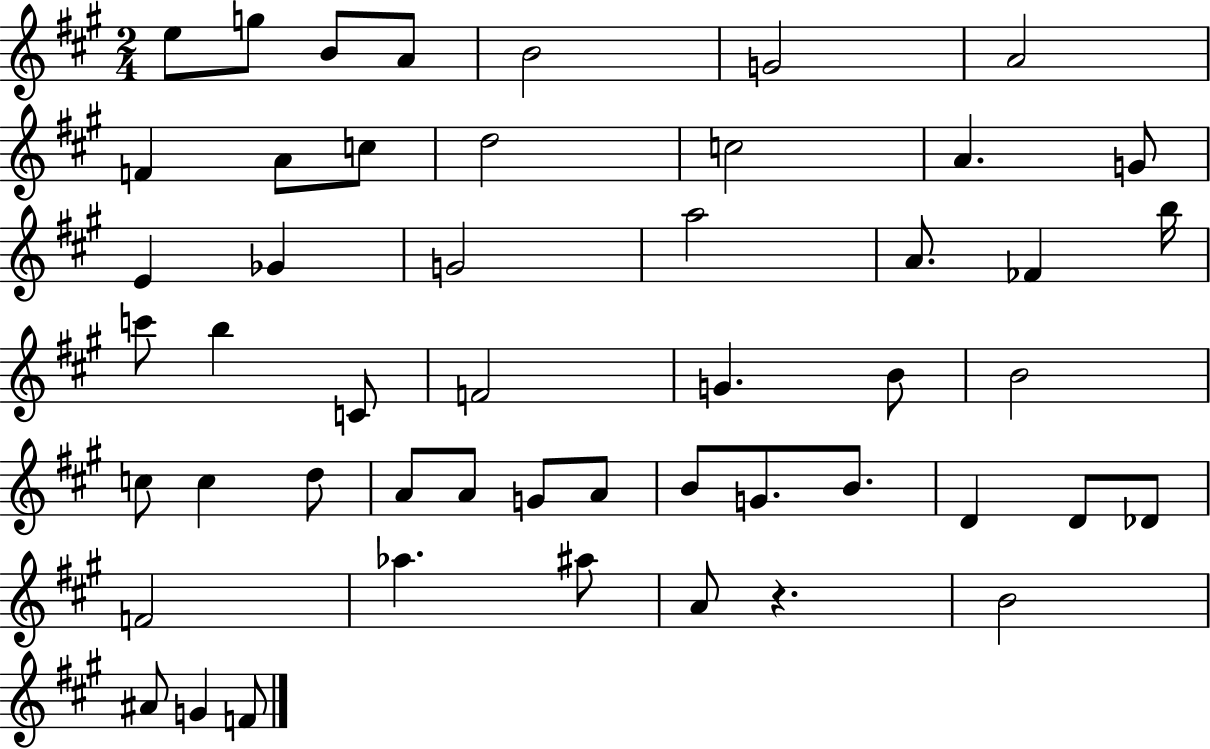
E5/e G5/e B4/e A4/e B4/h G4/h A4/h F4/q A4/e C5/e D5/h C5/h A4/q. G4/e E4/q Gb4/q G4/h A5/h A4/e. Fb4/q B5/s C6/e B5/q C4/e F4/h G4/q. B4/e B4/h C5/e C5/q D5/e A4/e A4/e G4/e A4/e B4/e G4/e. B4/e. D4/q D4/e Db4/e F4/h Ab5/q. A#5/e A4/e R/q. B4/h A#4/e G4/q F4/e